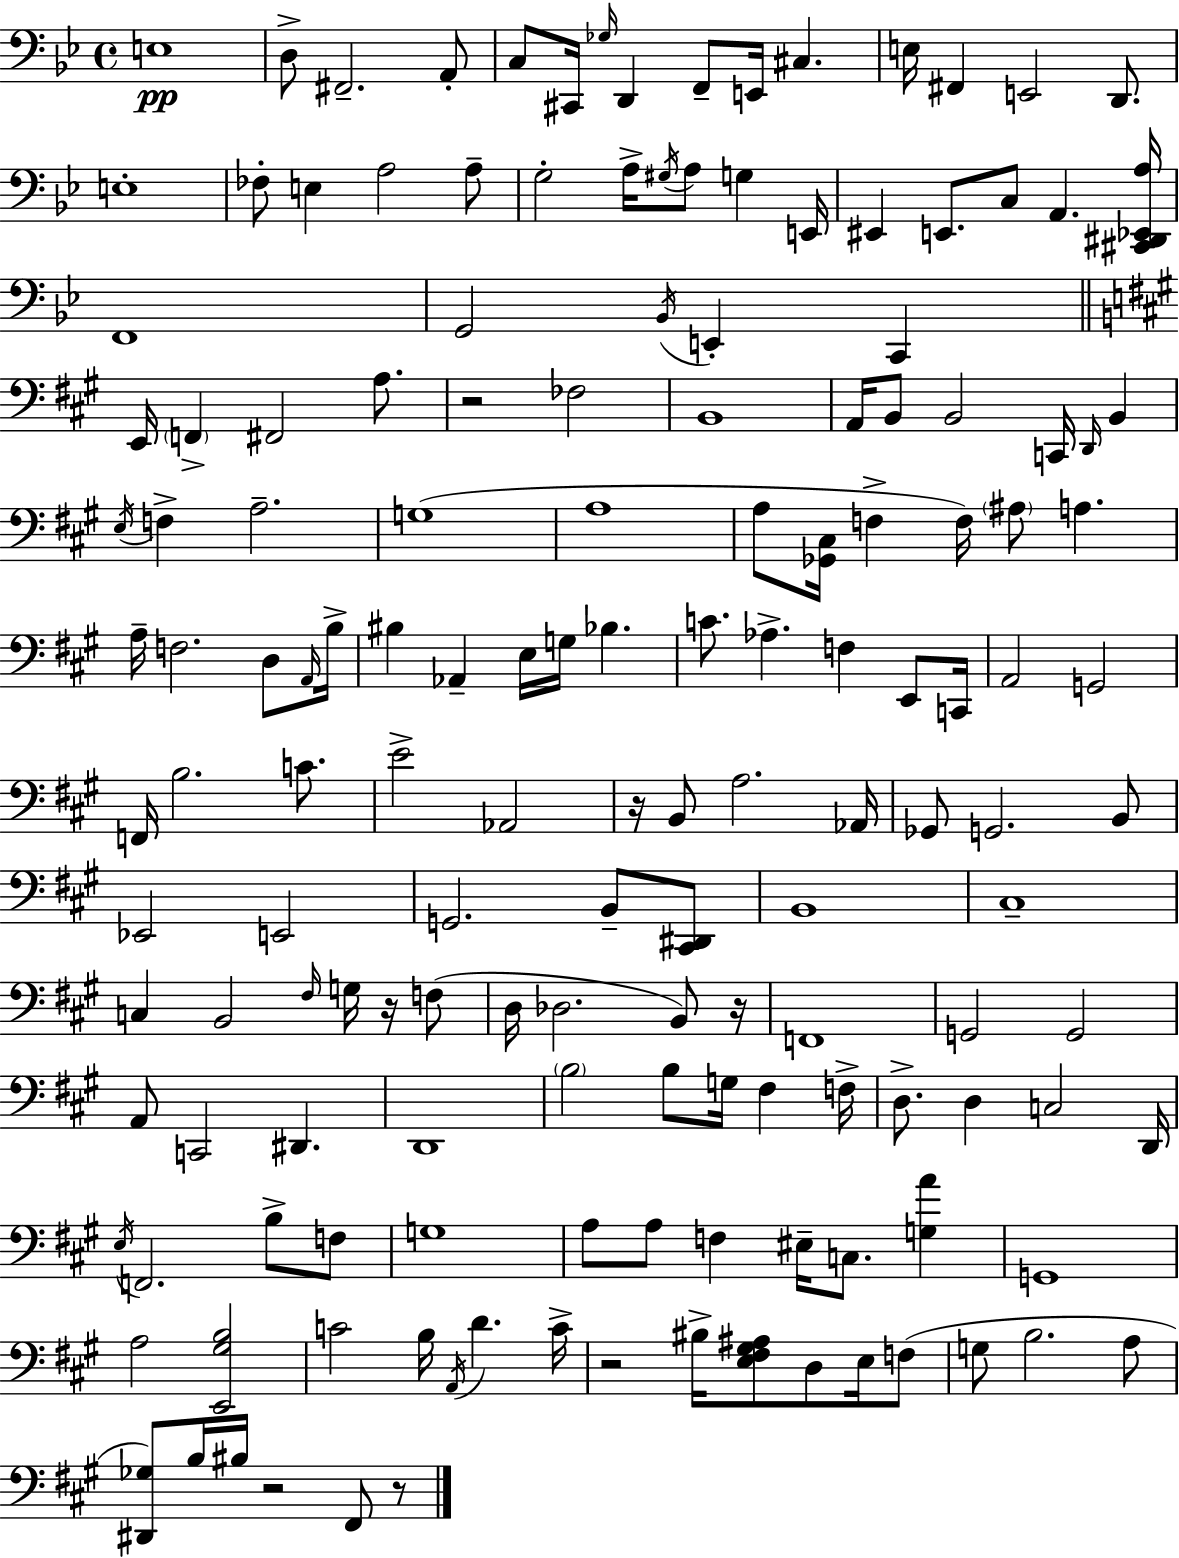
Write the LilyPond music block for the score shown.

{
  \clef bass
  \time 4/4
  \defaultTimeSignature
  \key bes \major
  e1\pp | d8-> fis,2.-- a,8-. | c8 cis,16 \grace { ges16 } d,4 f,8-- e,16 cis4. | e16 fis,4 e,2 d,8. | \break e1-. | fes8-. e4 a2 a8-- | g2-. a16-> \acciaccatura { gis16 } a8 g4 e,16 | eis,4 e,8. c8 a,4. <cis, dis, ees, a>16 | \break f,1 | g,2 \acciaccatura { bes,16 } e,4-. c,4 | \bar "||" \break \key a \major e,16 \parenthesize f,4-> fis,2 a8. | r2 fes2 | b,1 | a,16 b,8 b,2 c,16 \grace { d,16 } b,4 | \break \acciaccatura { e16 } f4-> a2.-- | g1( | a1 | a8 <ges, cis>16 f4-> f16) \parenthesize ais8 a4. | \break a16-- f2. d8 \grace { a,16 } b16-> | bis4 aes,4-- e16 g16 bes4. | c'8. aes4.-> f4 e,8 c,16 | a,2 g,2 | \break f,16 b2. c'8. | e'2-> aes,2 | r16 b,8 a2. aes,16 | ges,8 g,2. b,8 | \break ees,2 e,2 | g,2. b,8-- <cis, dis,>8 | b,1 | cis1-- | \break c4 b,2 \grace { fis16 } g16 r16 f8( | d16 des2. b,8) r16 | f,1 | g,2 g,2 | \break a,8 c,2 dis,4. | d,1 | \parenthesize b2 b8 g16 fis4 f16-> | d8.-> d4 c2 d,16 | \break \acciaccatura { e16 } f,2. b8-> f8 | g1 | a8 a8 f4 eis16-- c8. <g a'>4 | g,1 | \break a2 <e, gis b>2 | c'2 b16 \acciaccatura { a,16 } d'4. c'16-> | r2 bis16-> <e fis gis ais>8 d8 e16 f8( | g8 b2. a8 | \break <dis, ges>8) b16 bis16 r2 fis,8 r8 | \bar "|."
}